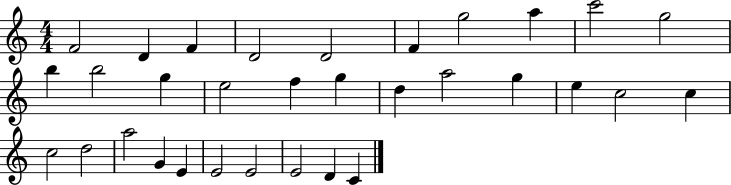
{
  \clef treble
  \numericTimeSignature
  \time 4/4
  \key c \major
  f'2 d'4 f'4 | d'2 d'2 | f'4 g''2 a''4 | c'''2 g''2 | \break b''4 b''2 g''4 | e''2 f''4 g''4 | d''4 a''2 g''4 | e''4 c''2 c''4 | \break c''2 d''2 | a''2 g'4 e'4 | e'2 e'2 | e'2 d'4 c'4 | \break \bar "|."
}